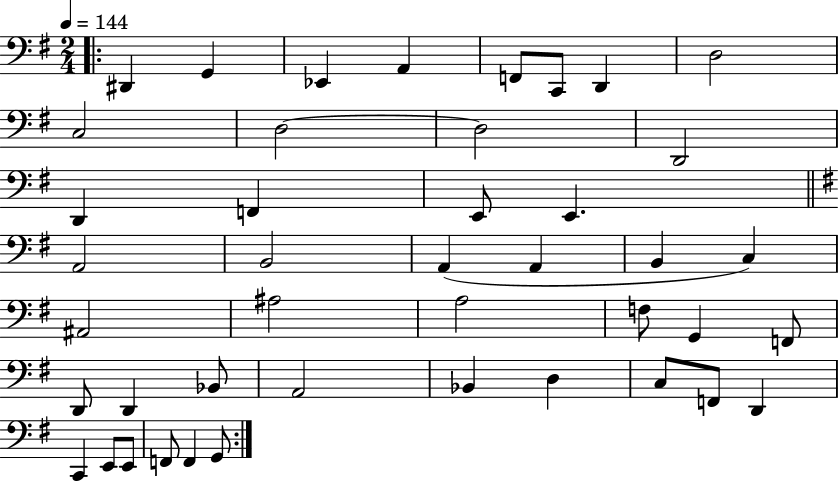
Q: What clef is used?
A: bass